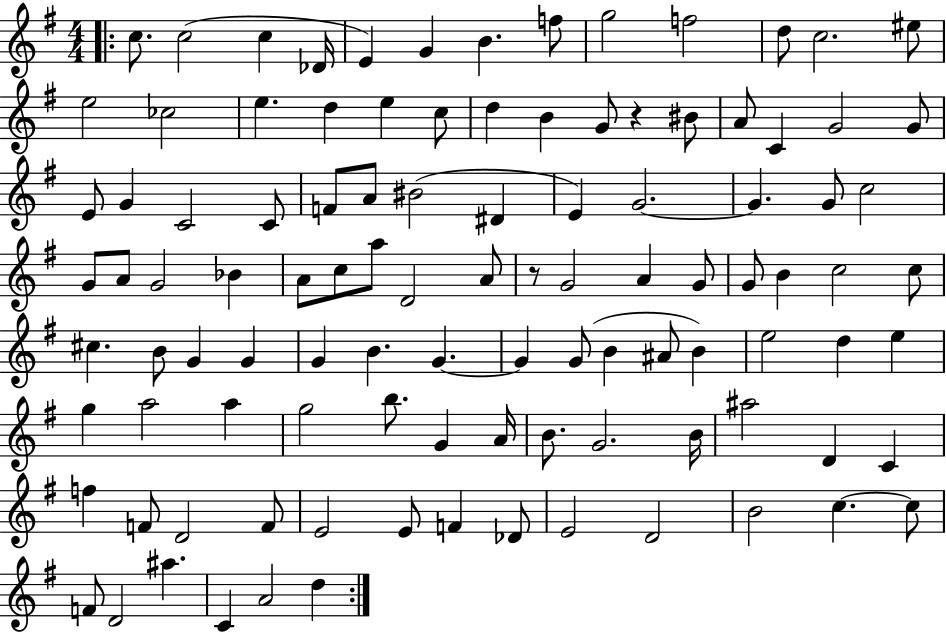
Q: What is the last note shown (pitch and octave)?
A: D5